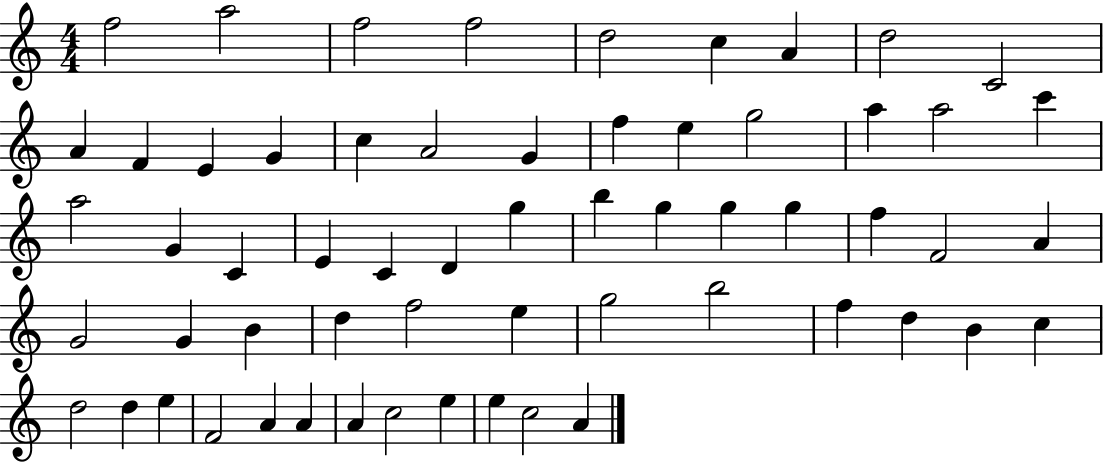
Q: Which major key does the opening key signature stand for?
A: C major